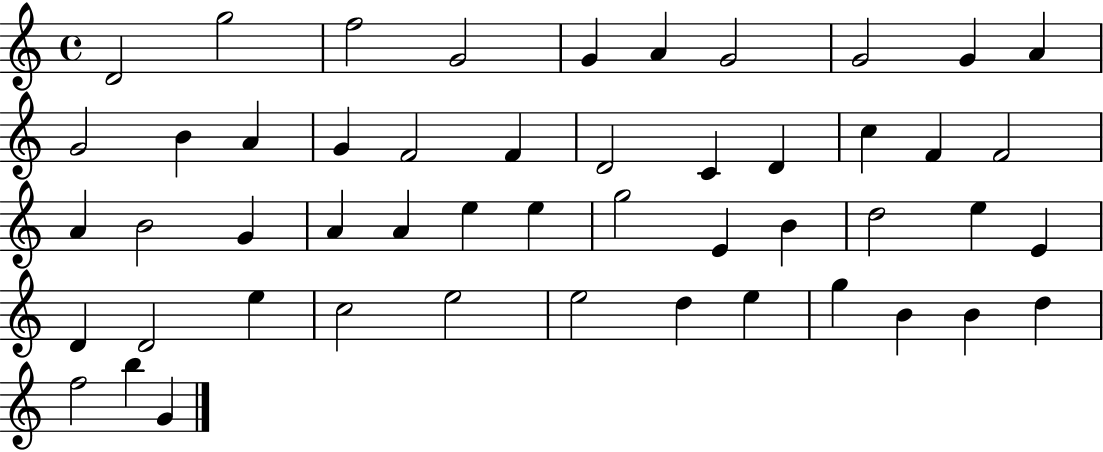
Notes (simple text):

D4/h G5/h F5/h G4/h G4/q A4/q G4/h G4/h G4/q A4/q G4/h B4/q A4/q G4/q F4/h F4/q D4/h C4/q D4/q C5/q F4/q F4/h A4/q B4/h G4/q A4/q A4/q E5/q E5/q G5/h E4/q B4/q D5/h E5/q E4/q D4/q D4/h E5/q C5/h E5/h E5/h D5/q E5/q G5/q B4/q B4/q D5/q F5/h B5/q G4/q